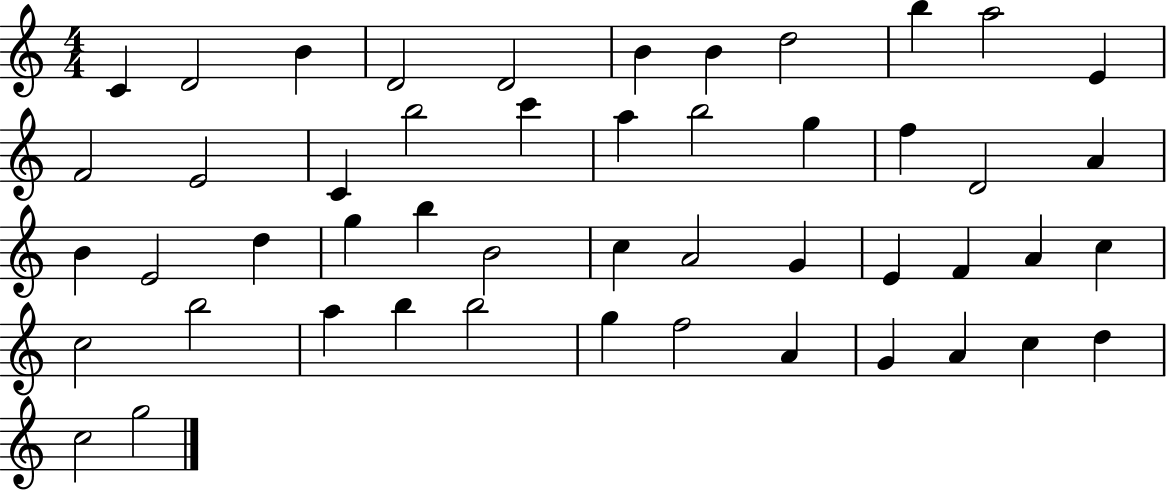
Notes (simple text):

C4/q D4/h B4/q D4/h D4/h B4/q B4/q D5/h B5/q A5/h E4/q F4/h E4/h C4/q B5/h C6/q A5/q B5/h G5/q F5/q D4/h A4/q B4/q E4/h D5/q G5/q B5/q B4/h C5/q A4/h G4/q E4/q F4/q A4/q C5/q C5/h B5/h A5/q B5/q B5/h G5/q F5/h A4/q G4/q A4/q C5/q D5/q C5/h G5/h